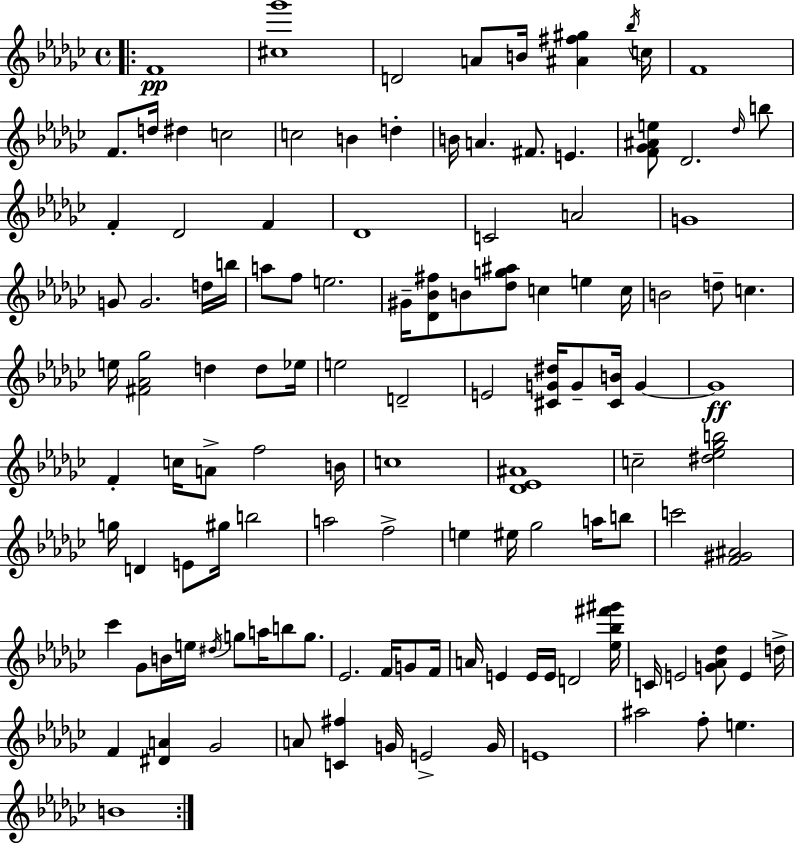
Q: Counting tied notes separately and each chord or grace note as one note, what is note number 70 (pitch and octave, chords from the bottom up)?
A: [D#5,Eb5,Gb5,B5]